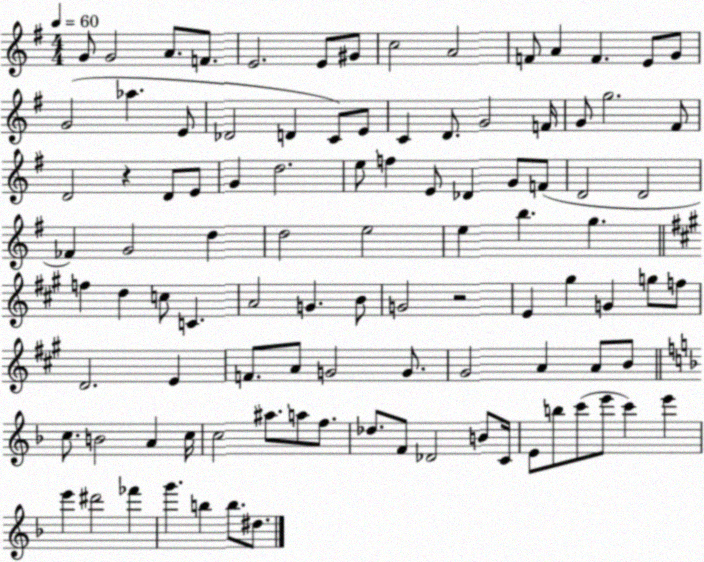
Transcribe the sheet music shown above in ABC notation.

X:1
T:
M:4/4
L:1/8
Q:1/4=60
K:G
G G4 A3/2 =F3/2 | E6 E ^G | c4 A4 | =F A2 =F3 E G |
(G4 _a3 E | _D4 =D2 C) E | C2 D3/2 G4 =F/2 | G g6 F |
D4 z2 D E | G2 d6 | e =f2 E _D2 G (=F | D4 D4 |
_F2) G4 d2 | d4 e4 | e2 b3 g3 ||
K:A
=f2 d2 =c =C3 | A4 =G3 B | =G4 z4 | E2 g2 =G2 =g =f |
D6 E2 | =F3/2 A =G4 =G3/2 | G4 A2 A B ||
K:Dm
c3/2 =B4 A2 c/2 | c4 ^a3/2 =a f3/2 | _d3/2 F _D4 =B C/2 | E =b (c' e' c'2) e'2 |
e'2 ^d'4 _f'2 | g'3 =b2 =b3/2 ^d3/2 |]